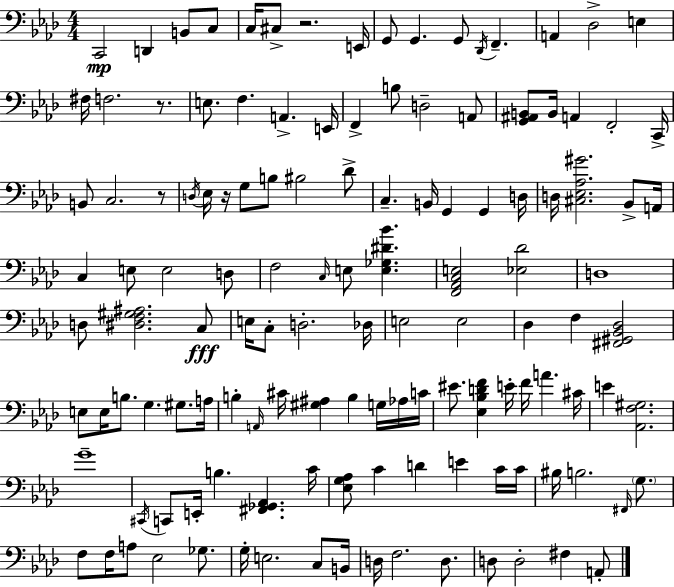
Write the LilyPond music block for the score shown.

{
  \clef bass
  \numericTimeSignature
  \time 4/4
  \key f \minor
  c,2\mp d,4 b,8 c8 | c16 cis8-> r2. e,16 | g,8 g,4. g,8 \acciaccatura { des,16 } f,4.-- | a,4 des2-> e4 | \break fis16 f2. r8. | e8. f4. a,4.-> e,16 | f,4-> b8 d2-- a,8 | <g, ais, b,>8 b,16 a,4 f,2-. c,16-> | \break b,8 c2. r8 | \acciaccatura { d16 } ees16 r16 g8 b8 bis2 des'8-> | c4.-- b,16 g,4 g,4 d16 | d16 <cis ees aes gis'>2. bes,8-> a,16 | \break c4 e8 e2 d8 | f2 \grace { c16 } e8 <e ges dis' bes'>4. | <f, aes, c e>2 <ees des'>2 | d1 | \break d8 <dis f gis ais>2. c8\fff | e16 c8-. d2.-. des16 | e2 e2 | des4 f4 <fis, gis, bes, des>2 | \break e8 e16 b8. g4. gis8. a16 | b4-. \grace { a,16 } cis'16 <gis ais>4 b4 g16 aes16 c'16 | eis'8. <ees bes d' f'>4 e'16-. f'16 a'4. cis'16 | e'4 <aes, f gis>2. | \break g'1-- | \acciaccatura { cis,16 } c,8 e,16-. b4. <fis, ges, aes,>4. c'16 | <ees g aes>8 c'4 d'4 e'4 c'16 c'16 | bis16 b2. \grace { fis,16 } \parenthesize g8. | \break f8 f16 a8 ees2 ges8. | g16-. e2. c8 b,16 | d16 f2. d8. | d8 d2-. fis4 a,8-. | \break \bar "|."
}